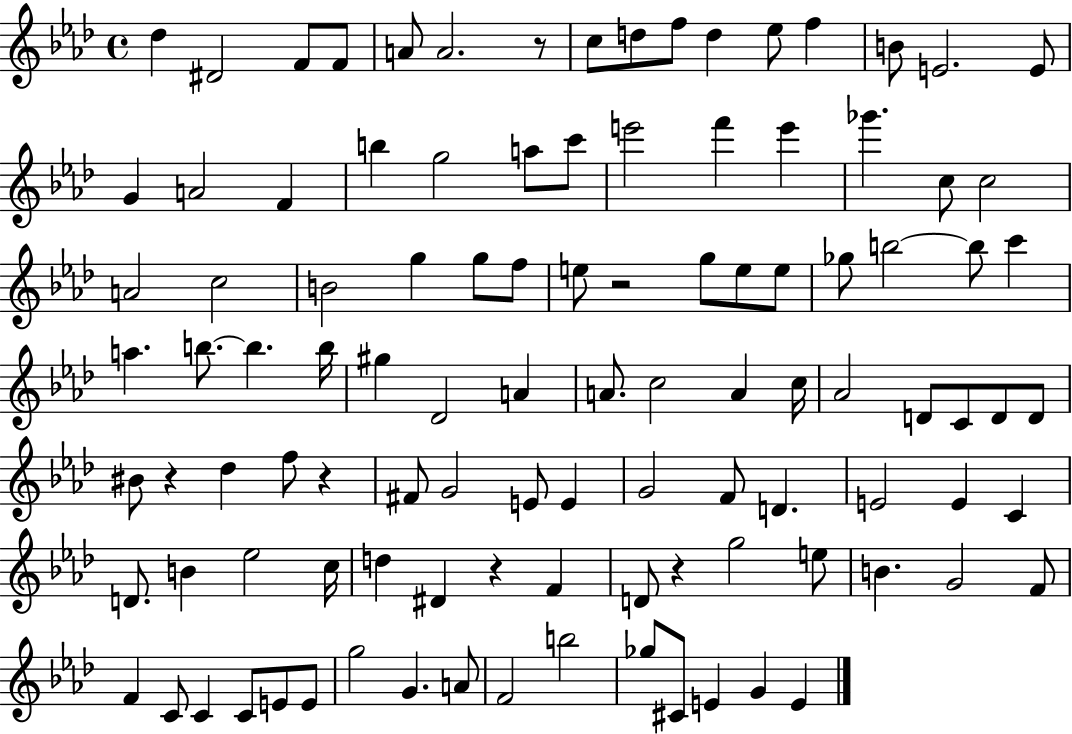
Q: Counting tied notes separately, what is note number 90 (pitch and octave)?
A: E4